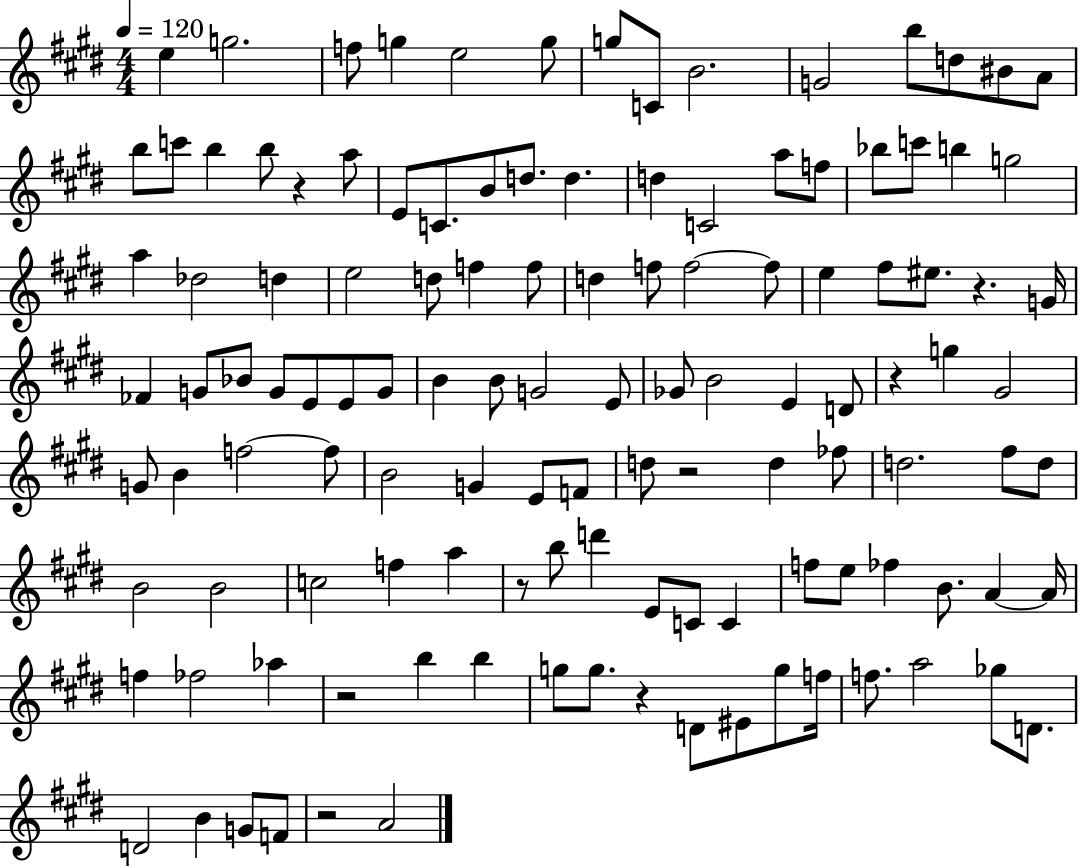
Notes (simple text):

E5/q G5/h. F5/e G5/q E5/h G5/e G5/e C4/e B4/h. G4/h B5/e D5/e B#4/e A4/e B5/e C6/e B5/q B5/e R/q A5/e E4/e C4/e. B4/e D5/e. D5/q. D5/q C4/h A5/e F5/e Bb5/e C6/e B5/q G5/h A5/q Db5/h D5/q E5/h D5/e F5/q F5/e D5/q F5/e F5/h F5/e E5/q F#5/e E#5/e. R/q. G4/s Fb4/q G4/e Bb4/e G4/e E4/e E4/e G4/e B4/q B4/e G4/h E4/e Gb4/e B4/h E4/q D4/e R/q G5/q G#4/h G4/e B4/q F5/h F5/e B4/h G4/q E4/e F4/e D5/e R/h D5/q Fb5/e D5/h. F#5/e D5/e B4/h B4/h C5/h F5/q A5/q R/e B5/e D6/q E4/e C4/e C4/q F5/e E5/e Fb5/q B4/e. A4/q A4/s F5/q Fb5/h Ab5/q R/h B5/q B5/q G5/e G5/e. R/q D4/e E#4/e G5/e F5/s F5/e. A5/h Gb5/e D4/e. D4/h B4/q G4/e F4/e R/h A4/h